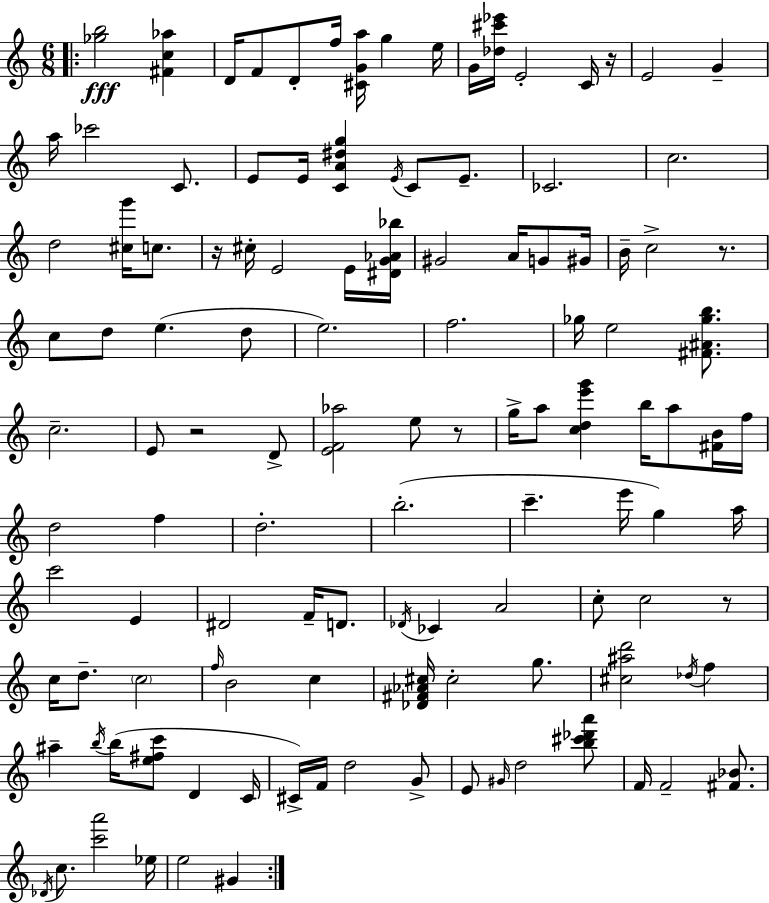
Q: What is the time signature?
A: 6/8